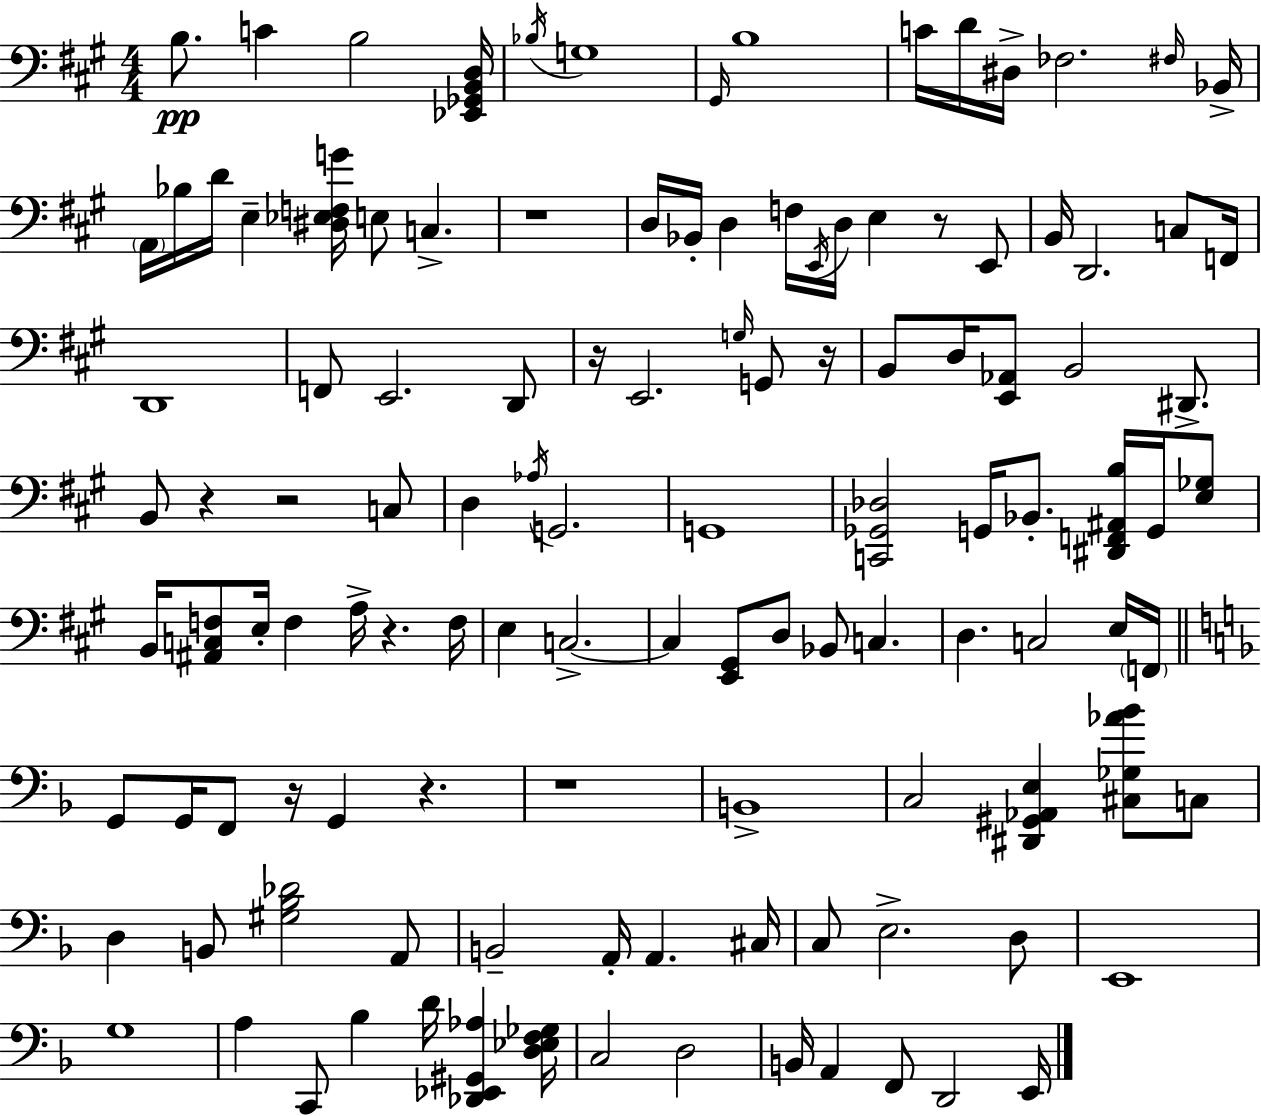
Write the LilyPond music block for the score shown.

{
  \clef bass
  \numericTimeSignature
  \time 4/4
  \key a \major
  b8.\pp c'4 b2 <ees, ges, b, d>16 | \acciaccatura { bes16 } g1 | \grace { gis,16 } b1 | c'16 d'16 dis16-> fes2. \grace { fis16 } bes,16-> | \break \parenthesize a,16 bes16 d'16 e4-- <dis ees f g'>16 e8 c4.-> | r1 | d16 bes,16-. d4 f16 \acciaccatura { e,16 } d16 e4 r8 e,8 | b,16 d,2. c8 f,16 | \break d,1 | f,8 e,2. d,8 | r16 e,2. \grace { g16 } g,8 r16 | b,8 d16 <e, aes,>8 b,2 dis,8.-> | \break b,8 r4 r2 c8 | d4 \acciaccatura { aes16 } g,2. | g,1 | <c, ges, des>2 g,16 bes,8.-. <dis, f, ais, b>16 g,16 <e ges>8 | \break b,16 <ais, c f>8 e16-. f4 a16-> r4. f16 | e4 c2.->~ | c4 <e, gis,>8 d8 bes,8 c4. | d4. c2 e16 \parenthesize f,16 | \break \bar "||" \break \key f \major g,8 g,16 f,8 r16 g,4 r4. | r1 | b,1-> | c2 <dis, gis, aes, e>4 <cis ges aes' bes'>8 c8 | \break d4 b,8 <gis bes des'>2 a,8 | b,2-- a,16-. a,4. cis16 | c8 e2.-> d8 | e,1 | \break g1 | a4 c,8 bes4 d'16 <des, ees, gis, aes>4 <d ees f ges>16 | c2 d2 | b,16 a,4 f,8 d,2 e,16 | \break \bar "|."
}